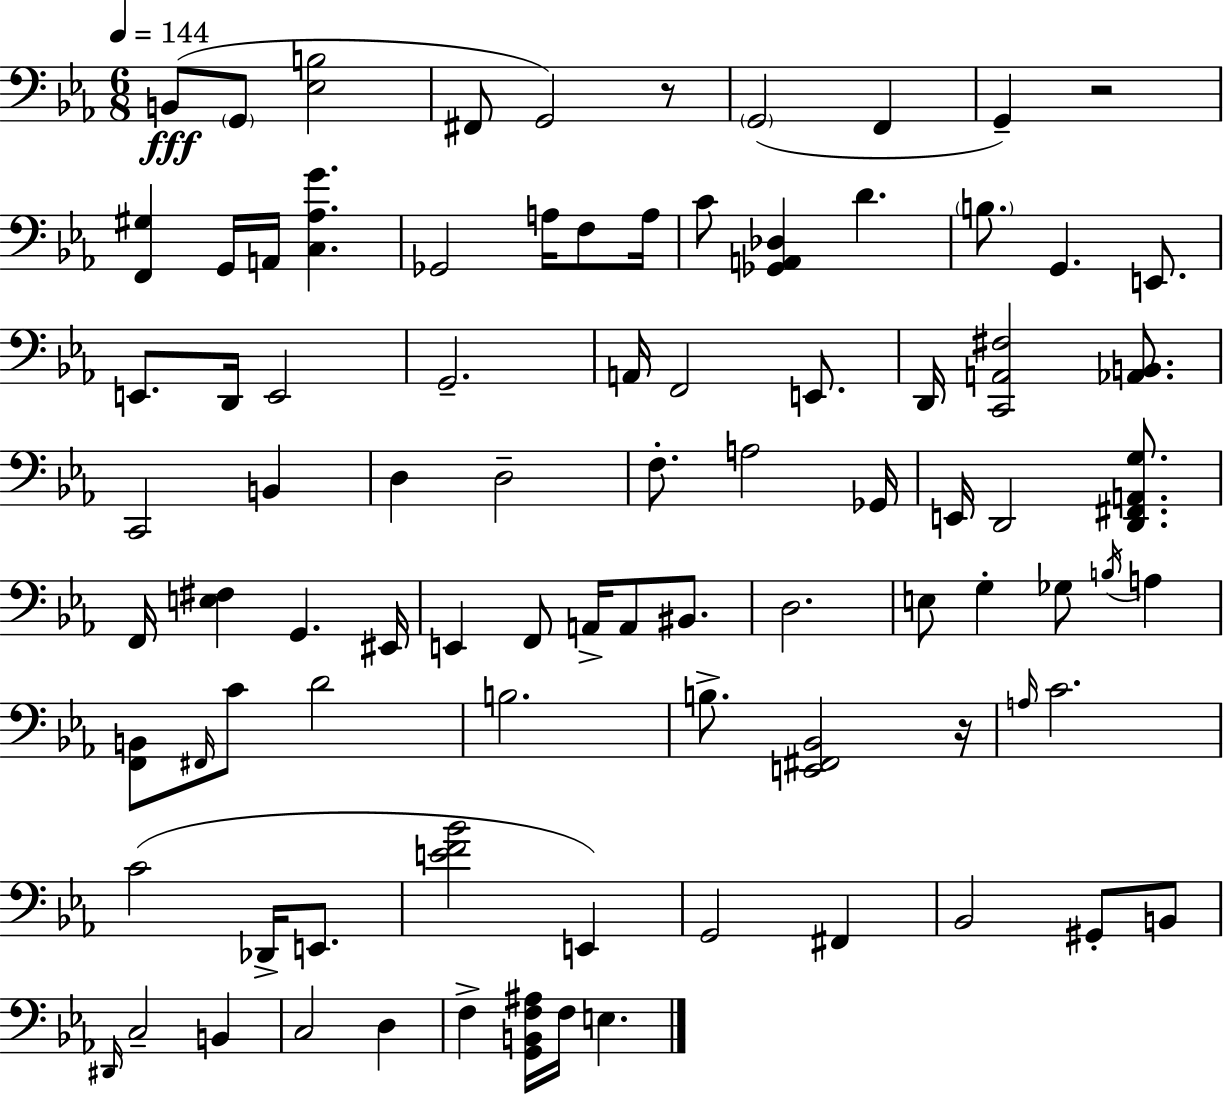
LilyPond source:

{
  \clef bass
  \numericTimeSignature
  \time 6/8
  \key c \minor
  \tempo 4 = 144
  b,8(\fff \parenthesize g,8 <ees b>2 | fis,8 g,2) r8 | \parenthesize g,2( f,4 | g,4--) r2 | \break <f, gis>4 g,16 a,16 <c aes g'>4. | ges,2 a16 f8 a16 | c'8 <ges, a, des>4 d'4. | \parenthesize b8. g,4. e,8. | \break e,8. d,16 e,2 | g,2.-- | a,16 f,2 e,8. | d,16 <c, a, fis>2 <aes, b,>8. | \break c,2 b,4 | d4 d2-- | f8.-. a2 ges,16 | e,16 d,2 <d, fis, a, g>8. | \break f,16 <e fis>4 g,4. eis,16 | e,4 f,8 a,16-> a,8 bis,8. | d2. | e8 g4-. ges8 \acciaccatura { b16 } a4 | \break <f, b,>8 \grace { fis,16 } c'8 d'2 | b2. | b8.-> <e, fis, bes,>2 r16 | \grace { a16 } c'2. | \break c'2( des,16-> e,8. | <e' f' bes'>2 e,4) | g,2 fis,4 | bes,2 gis,8-. b,8 | \break \grace { dis,16 } c2-- b,4 | c2 d4 | f4-> <g, b, f ais>16 f16 e4. | \bar "|."
}